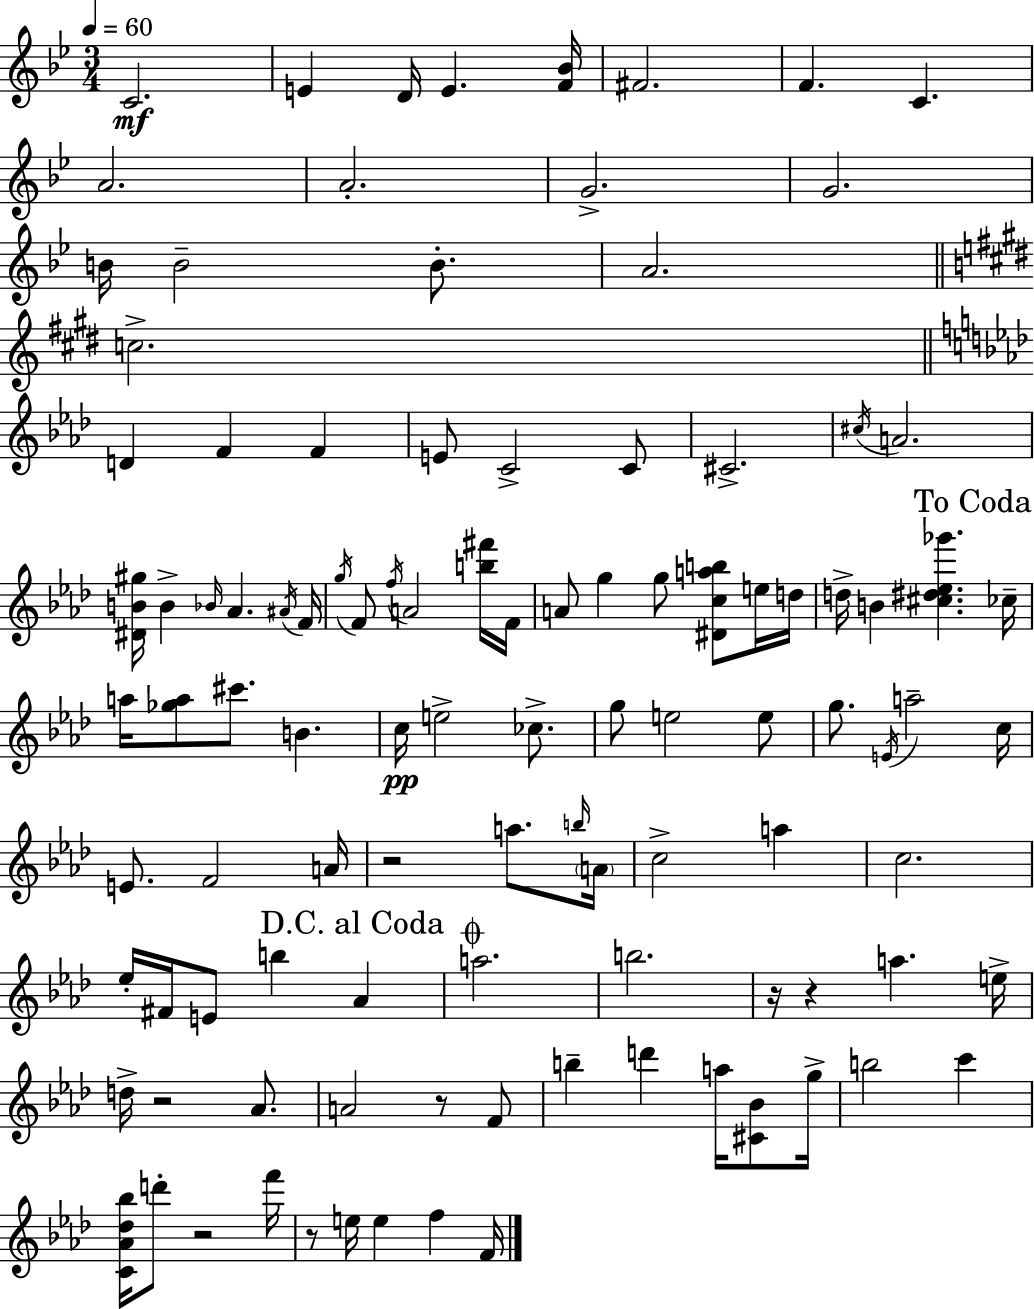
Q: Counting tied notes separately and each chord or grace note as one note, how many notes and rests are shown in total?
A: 105